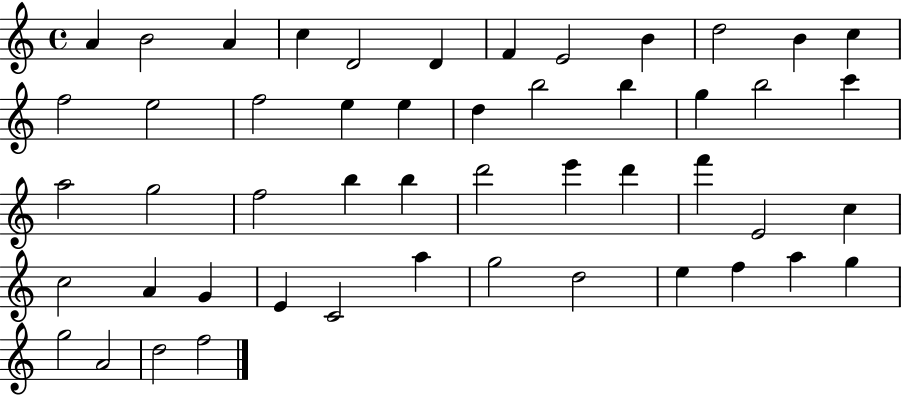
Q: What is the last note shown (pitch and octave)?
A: F5